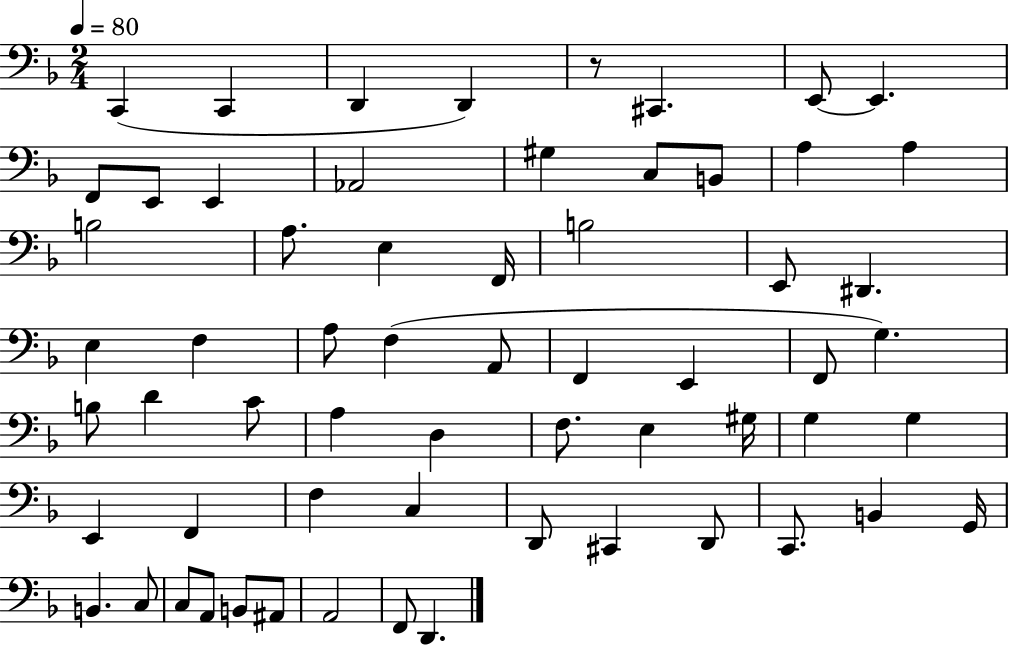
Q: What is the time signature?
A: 2/4